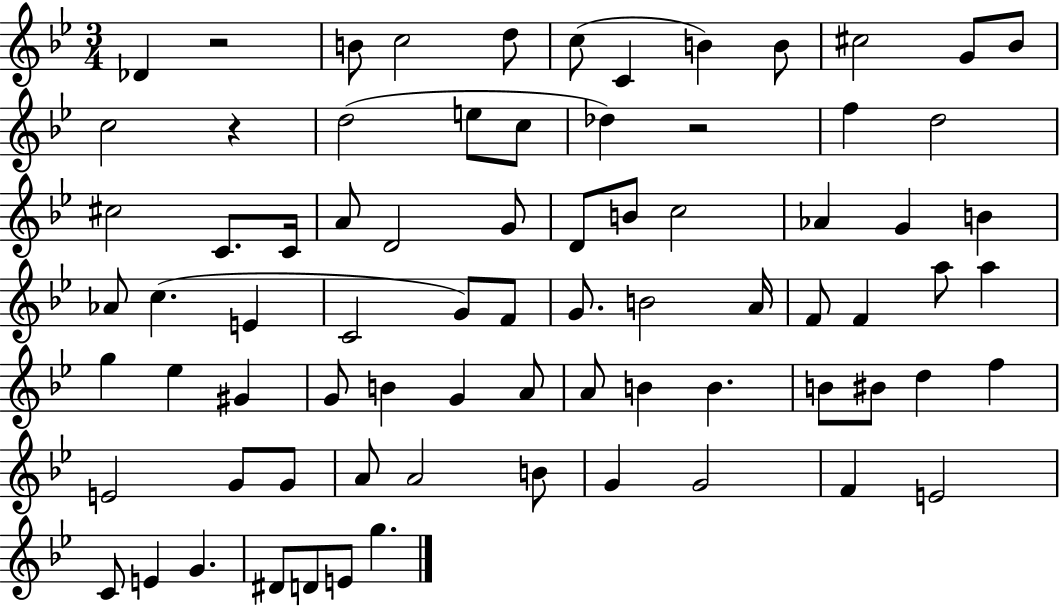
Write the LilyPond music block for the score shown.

{
  \clef treble
  \numericTimeSignature
  \time 3/4
  \key bes \major
  des'4 r2 | b'8 c''2 d''8 | c''8( c'4 b'4) b'8 | cis''2 g'8 bes'8 | \break c''2 r4 | d''2( e''8 c''8 | des''4) r2 | f''4 d''2 | \break cis''2 c'8. c'16 | a'8 d'2 g'8 | d'8 b'8 c''2 | aes'4 g'4 b'4 | \break aes'8 c''4.( e'4 | c'2 g'8) f'8 | g'8. b'2 a'16 | f'8 f'4 a''8 a''4 | \break g''4 ees''4 gis'4 | g'8 b'4 g'4 a'8 | a'8 b'4 b'4. | b'8 bis'8 d''4 f''4 | \break e'2 g'8 g'8 | a'8 a'2 b'8 | g'4 g'2 | f'4 e'2 | \break c'8 e'4 g'4. | dis'8 d'8 e'8 g''4. | \bar "|."
}